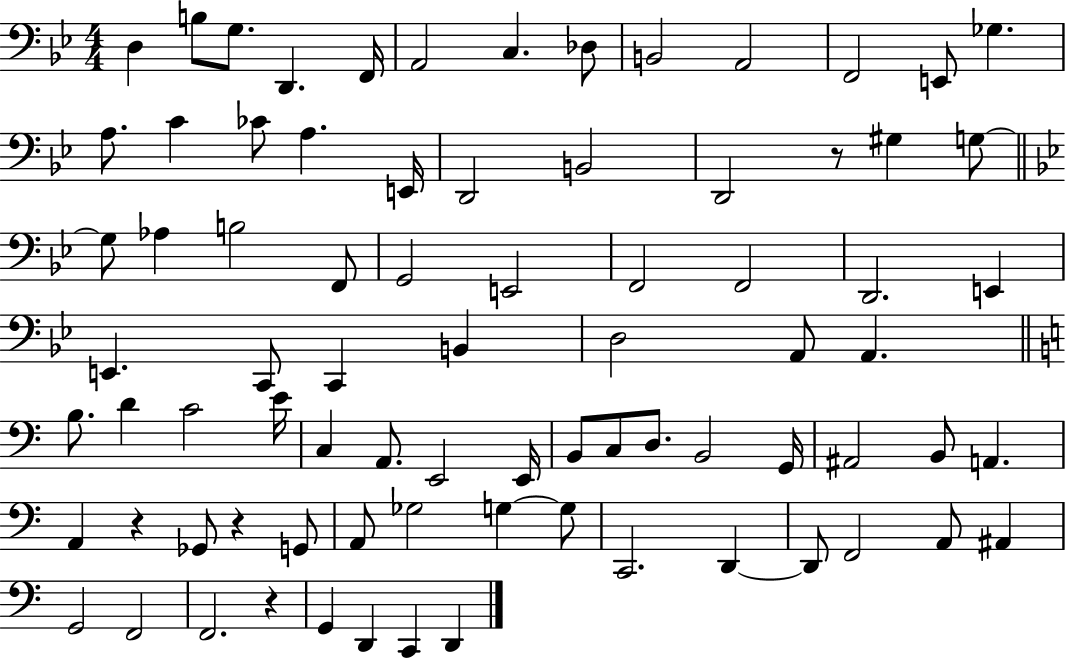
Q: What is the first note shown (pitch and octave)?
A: D3